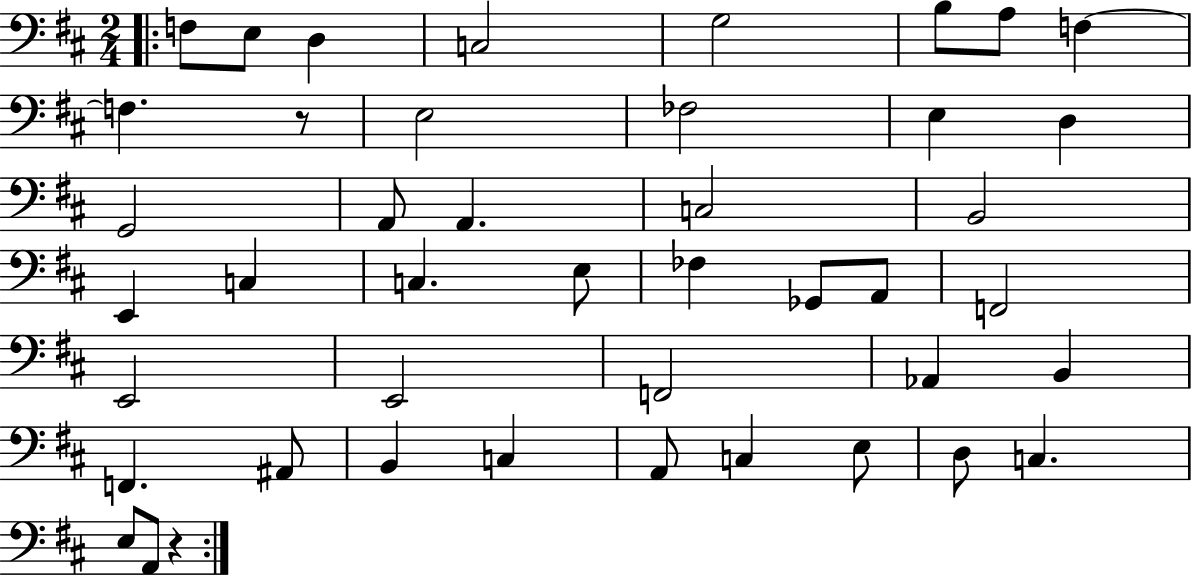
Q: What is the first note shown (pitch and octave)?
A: F3